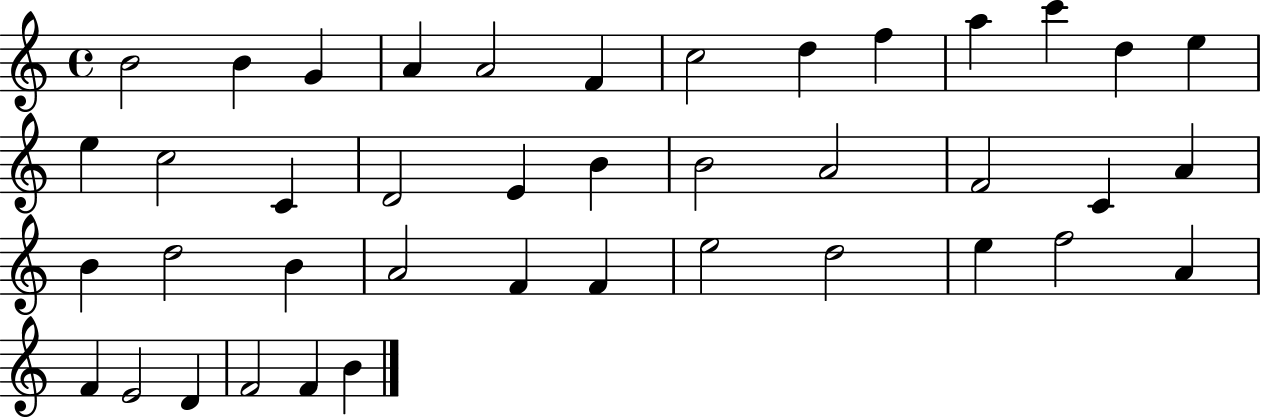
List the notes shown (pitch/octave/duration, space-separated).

B4/h B4/q G4/q A4/q A4/h F4/q C5/h D5/q F5/q A5/q C6/q D5/q E5/q E5/q C5/h C4/q D4/h E4/q B4/q B4/h A4/h F4/h C4/q A4/q B4/q D5/h B4/q A4/h F4/q F4/q E5/h D5/h E5/q F5/h A4/q F4/q E4/h D4/q F4/h F4/q B4/q